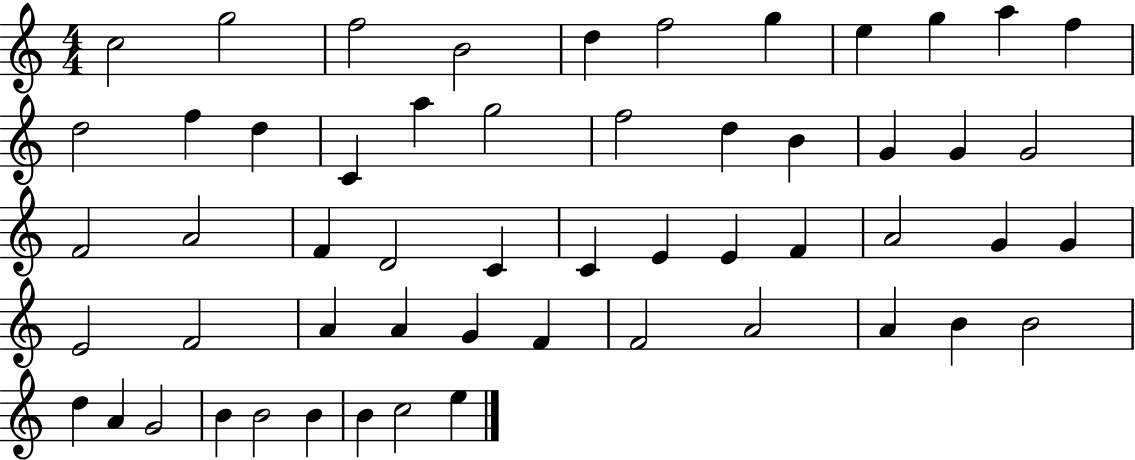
X:1
T:
M:4/4
L:1/8
K:C
c4 g4 | f4 B4 | d2 f4 g2 | e2 g2 a2 f2 |
d4 f2 d2 | C2 a2 g4 | f4 d2 B2 | G2 G2 G4 |
F4 A4 | F2 D4 C2 | C2 E2 E2 F2 | A4 G2 G2 |
E4 F4 | A2 A2 G2 F2 | F4 A4 | A2 B2 B4 |
d2 A2 G4 | B2 B4 B2 | B2 c4 e2 |]